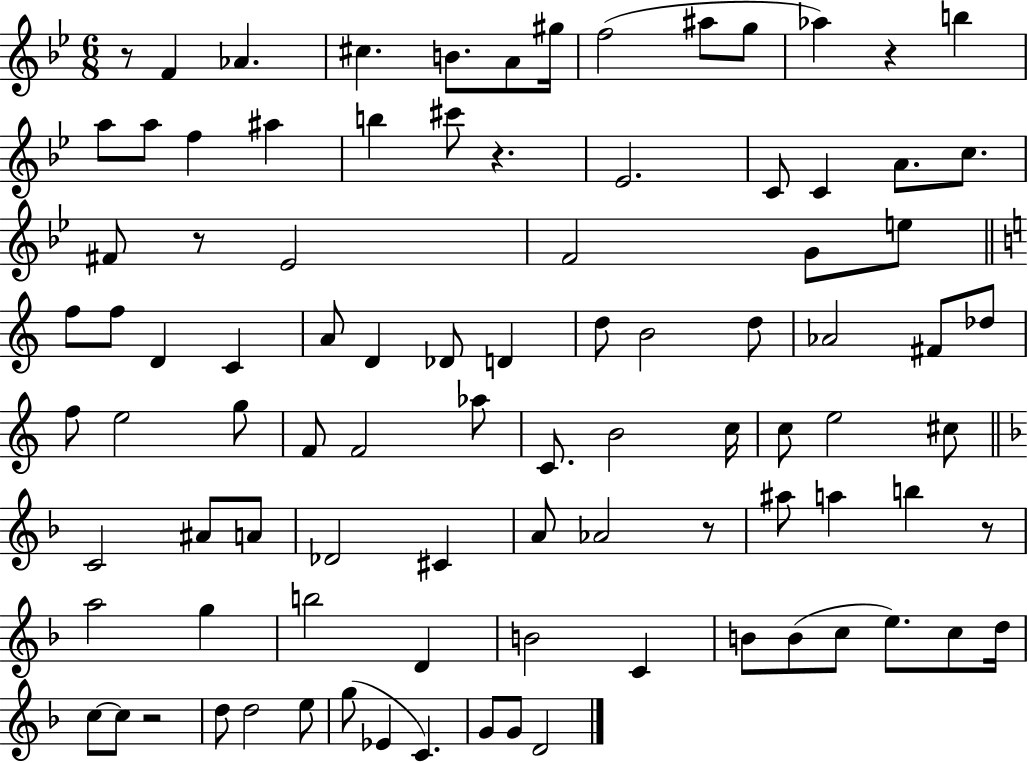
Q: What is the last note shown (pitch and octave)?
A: D4